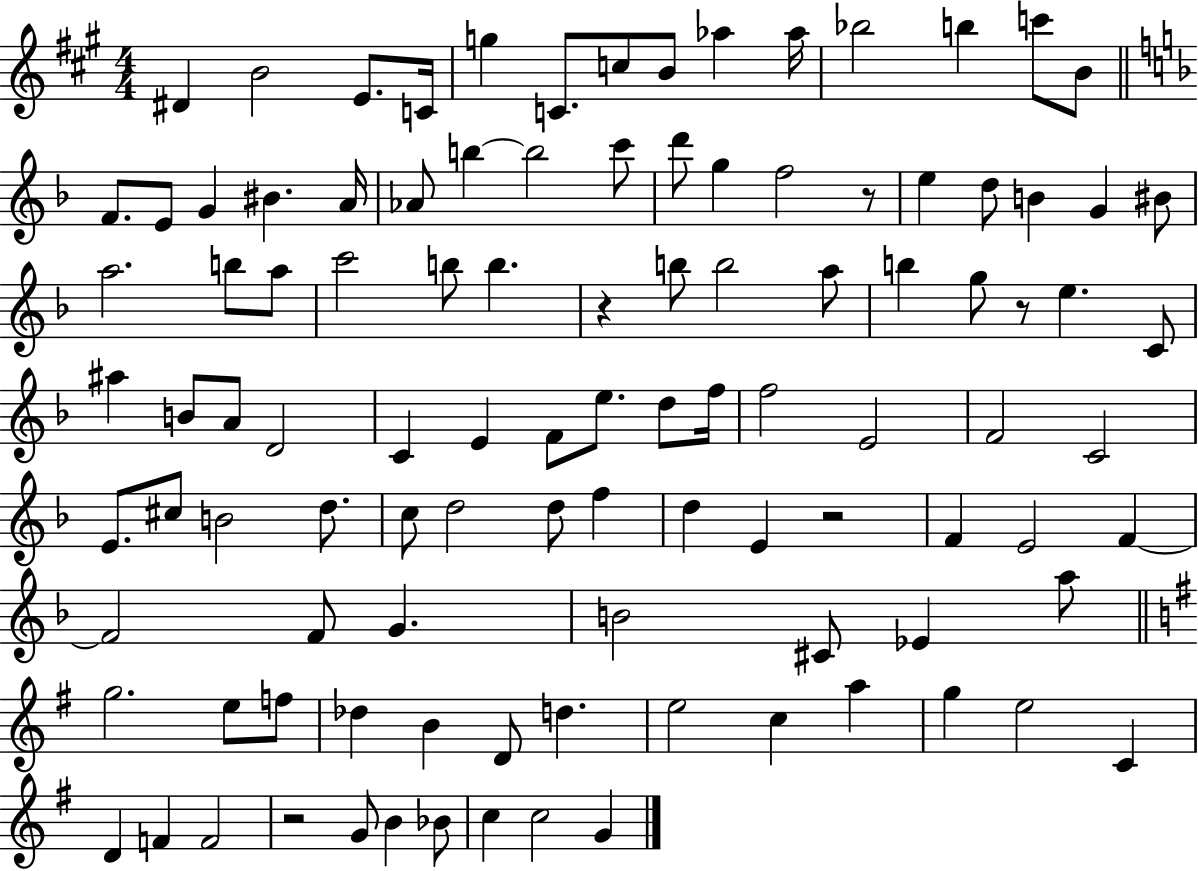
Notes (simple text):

D#4/q B4/h E4/e. C4/s G5/q C4/e. C5/e B4/e Ab5/q Ab5/s Bb5/h B5/q C6/e B4/e F4/e. E4/e G4/q B#4/q. A4/s Ab4/e B5/q B5/h C6/e D6/e G5/q F5/h R/e E5/q D5/e B4/q G4/q B#4/e A5/h. B5/e A5/e C6/h B5/e B5/q. R/q B5/e B5/h A5/e B5/q G5/e R/e E5/q. C4/e A#5/q B4/e A4/e D4/h C4/q E4/q F4/e E5/e. D5/e F5/s F5/h E4/h F4/h C4/h E4/e. C#5/e B4/h D5/e. C5/e D5/h D5/e F5/q D5/q E4/q R/h F4/q E4/h F4/q F4/h F4/e G4/q. B4/h C#4/e Eb4/q A5/e G5/h. E5/e F5/e Db5/q B4/q D4/e D5/q. E5/h C5/q A5/q G5/q E5/h C4/q D4/q F4/q F4/h R/h G4/e B4/q Bb4/e C5/q C5/h G4/q